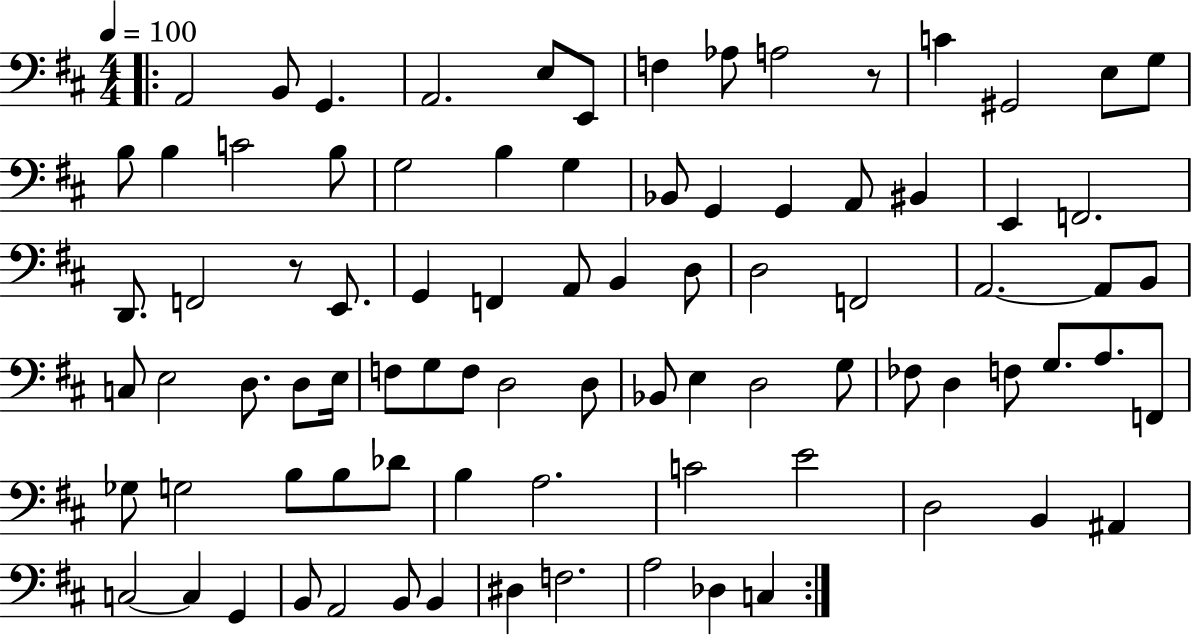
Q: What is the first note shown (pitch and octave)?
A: A2